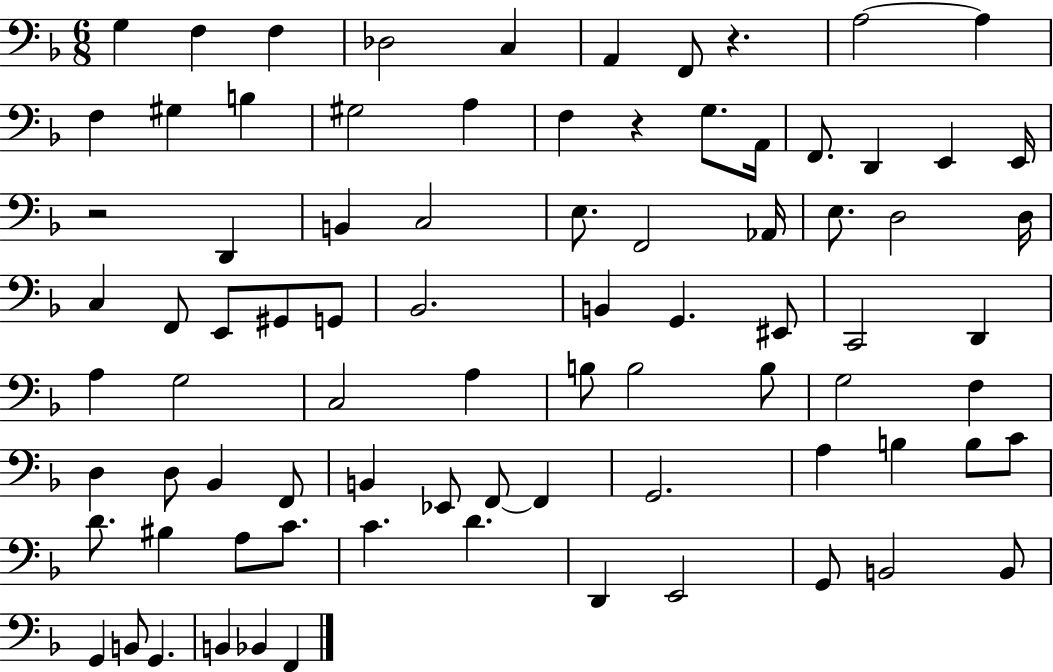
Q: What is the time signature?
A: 6/8